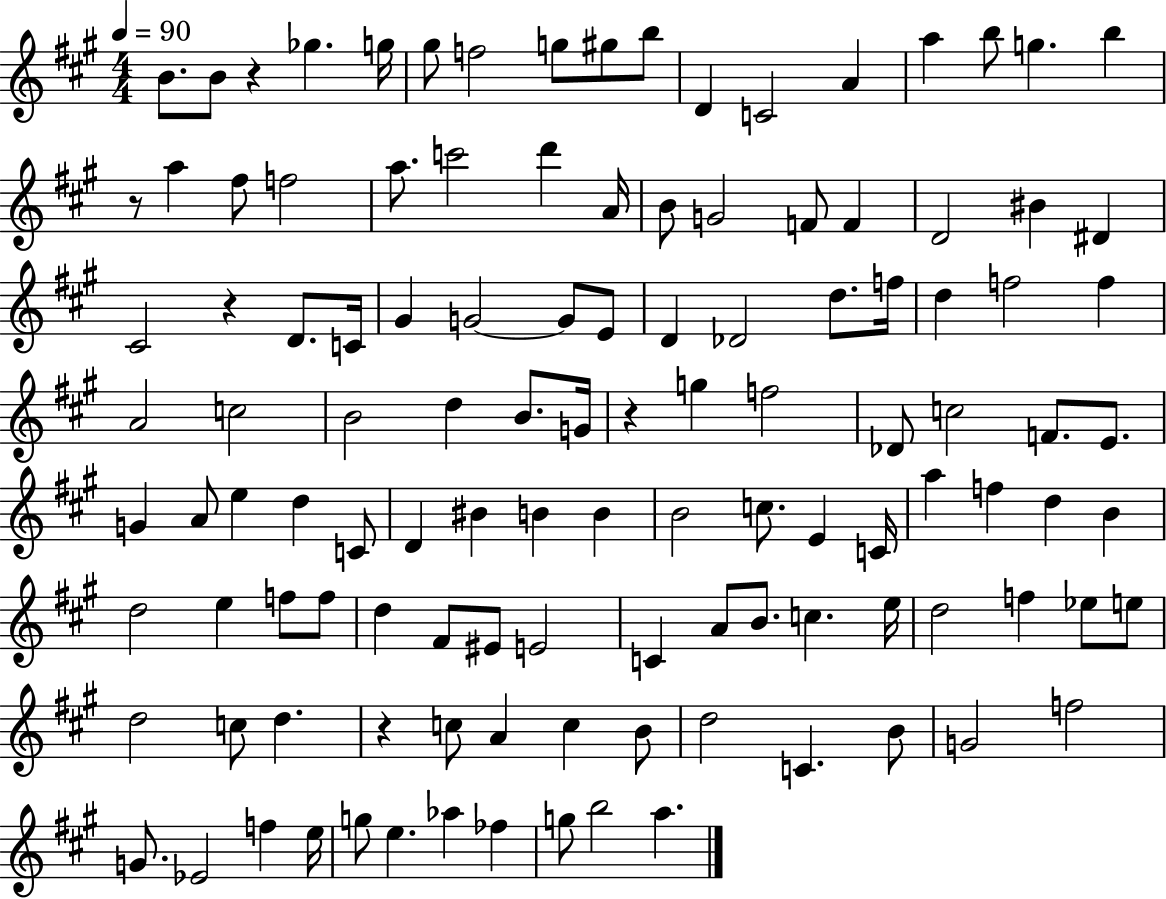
{
  \clef treble
  \numericTimeSignature
  \time 4/4
  \key a \major
  \tempo 4 = 90
  b'8. b'8 r4 ges''4. g''16 | gis''8 f''2 g''8 gis''8 b''8 | d'4 c'2 a'4 | a''4 b''8 g''4. b''4 | \break r8 a''4 fis''8 f''2 | a''8. c'''2 d'''4 a'16 | b'8 g'2 f'8 f'4 | d'2 bis'4 dis'4 | \break cis'2 r4 d'8. c'16 | gis'4 g'2~ g'8 e'8 | d'4 des'2 d''8. f''16 | d''4 f''2 f''4 | \break a'2 c''2 | b'2 d''4 b'8. g'16 | r4 g''4 f''2 | des'8 c''2 f'8. e'8. | \break g'4 a'8 e''4 d''4 c'8 | d'4 bis'4 b'4 b'4 | b'2 c''8. e'4 c'16 | a''4 f''4 d''4 b'4 | \break d''2 e''4 f''8 f''8 | d''4 fis'8 eis'8 e'2 | c'4 a'8 b'8. c''4. e''16 | d''2 f''4 ees''8 e''8 | \break d''2 c''8 d''4. | r4 c''8 a'4 c''4 b'8 | d''2 c'4. b'8 | g'2 f''2 | \break g'8. ees'2 f''4 e''16 | g''8 e''4. aes''4 fes''4 | g''8 b''2 a''4. | \bar "|."
}